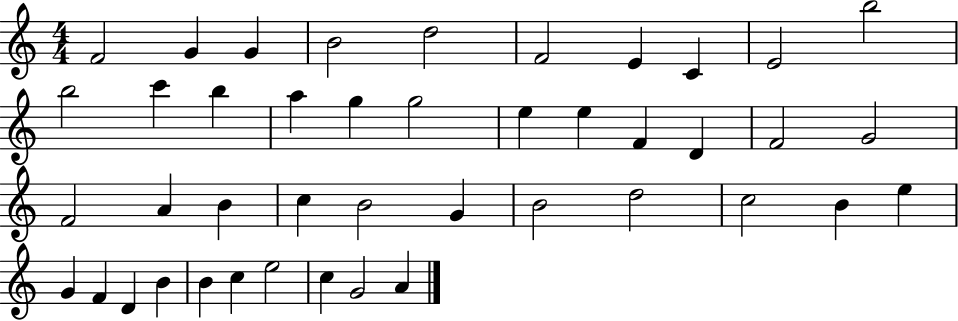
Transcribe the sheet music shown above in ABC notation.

X:1
T:
M:4/4
L:1/8
K:C
F4 G2 G2 | B4 d4 | F4 E2 C2 | E4 b4 |
b4 c'2 b2 | a2 g2 g4 | e2 e2 F2 D2 | F4 G4 |
F4 A2 B2 | c2 B4 G2 | B4 d4 | c4 B2 e2 |
G2 F2 D2 B2 | B2 c2 e4 | c2 G4 A2 |]